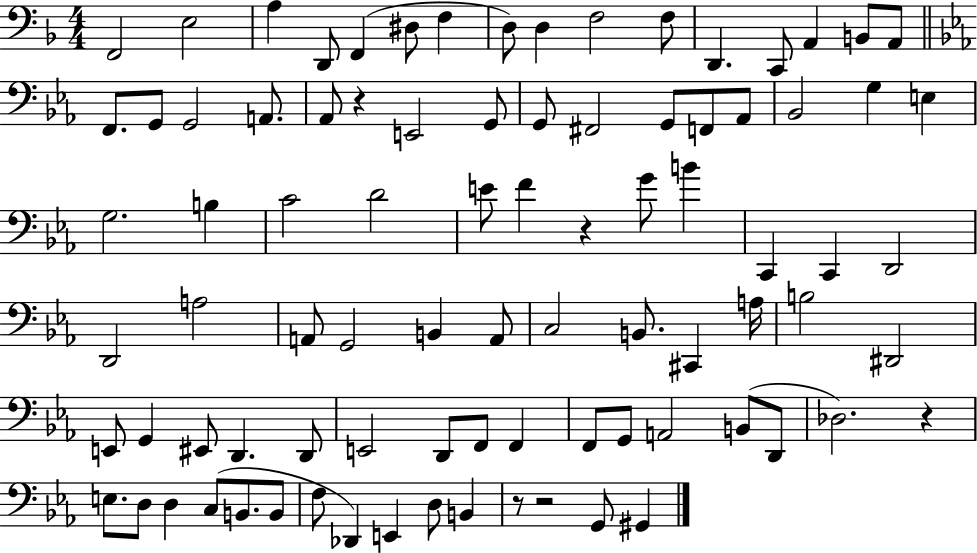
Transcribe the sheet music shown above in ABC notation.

X:1
T:
M:4/4
L:1/8
K:F clef=bass
F,,4 E,4 | A,2 D,, (F,,2 ^D, F,2 | D,) D,2 F,4 F, | D,,3 C,, A,,2 =B,, A,, ||
K:Cm clef=bass
F,,3/2 G,, G,,4 =A,,3/2 | A,, z2 =E,,4 G,, | G,, ^F,,4 G,, =F,, A,, | B,,4 G,2 =E,2 |
G,6 =B,2 | C4 D4 | =E F2 z2 G =B2 | C,,2 C,,2 D,,4 |
D,,4 =A,4 | =A,, G,,4 =B,,2 =A,, | C,4 =B,,3/2 ^C,,2 =A,/2 | =B,4 ^D,,4 |
=E,, G,,2 ^E,, D,,3 D,, | =E,,4 D,, F,, F,,2 | F,, G,, =A,,4 (=B,, D,, | _D,6) z2 |
=E,3/2 D, D,2 (C, =B,,3/2 =B,, | F, _D,,2) =E,,2 =D, =B,,2 | z z4 G,, ^G,,2 |]